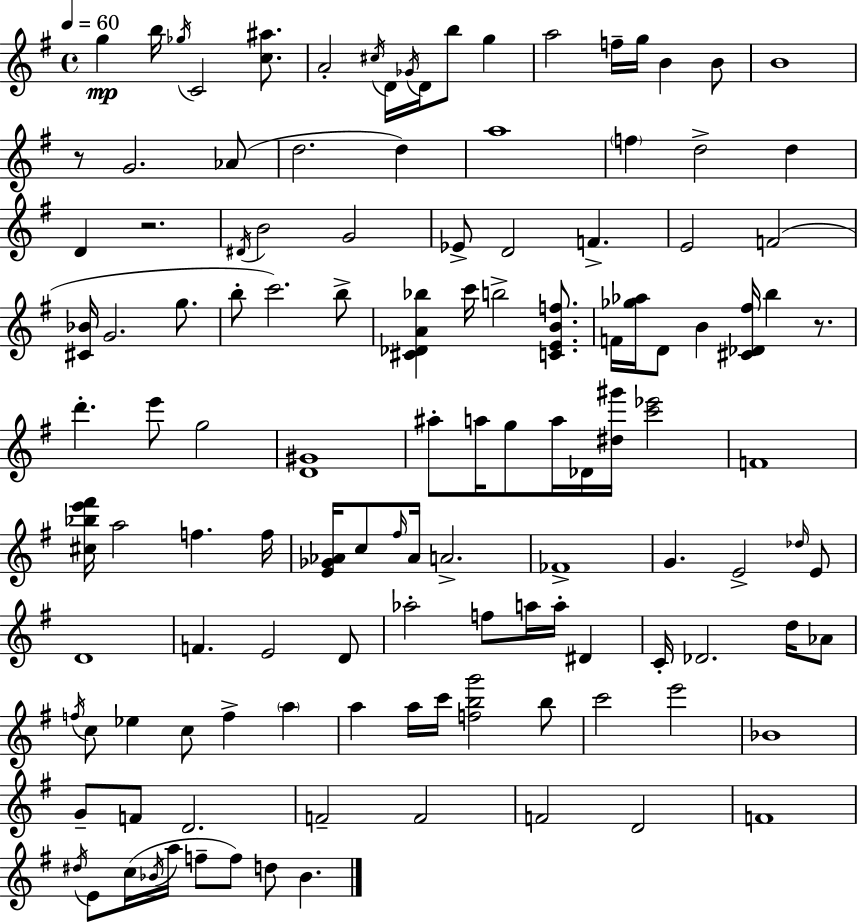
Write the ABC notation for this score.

X:1
T:
M:C
L:1/8
Q:1/4=60
K:Em
!mp!g2 b/2 {/_g/2} C4 [c^a]3/2 | .A4 {/^c/2} D/2 {/_G/2} D/2 b =g2 | a4 !tenuto!=f/2 g/2 B2 B | B8 |
z G6 (_A | d6 d2) | a8 | =f2 !accent!d4 d2 |
D2 z6 | {/^D/2} B4 G4 | !accent!_E D4 !accent!=F3 | E4 (=F4 |
[^C_B]/2 G6 g3/2 | .b c'6) !accent!b | [^C_DA_b]2 =c'/2 !accent!=b4 [=CE=B=f]3/2 | =F/2 [_g_a]/2 D B2 [^C_D^f]/2 b2 z3/2 |
.d'3 e' g4 | [D^G]8 | .^a =a/2 g =a/2 _D/2 [^d^g']/2 [c'_e']4 | =F8 |
[^c_be'f']/2 a4 =f3 =f/2 | [E_G_A]/2 c {f/2} _A/2 !accent!=A6 | !accent!_F8 | G3 !accent!E4 {_d/2} E |
D8 | =F3 E4 D | ._a4 =f =a/2 .=a/2 ^D2 | .C/2 _D6 =d/2 _A |
{/=f/2} c _e2 c !accent!=f2 a2 | a2 a/2 c'/2 [=fbg']4 b | c'4 e'4 | _B8 |
!tenuto!G =F D6 | !tenuto!=F4 =F4 | =F4 D4 | =F8 |
{/^d/2} E (c/2 {/_B/2} a/2 !tenuto!=f =f) =d _B3 |]